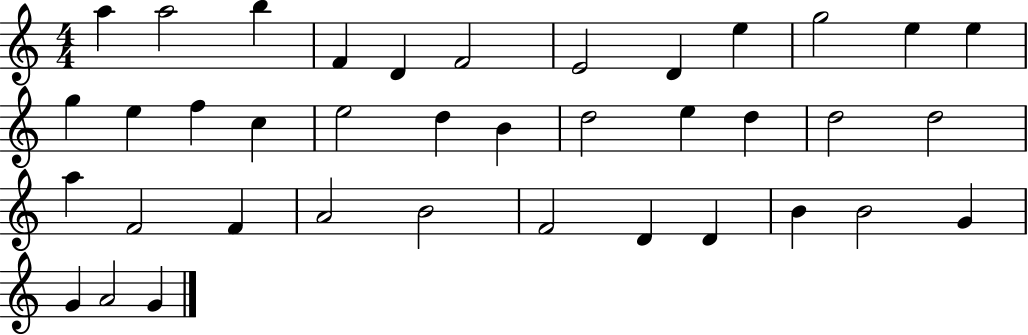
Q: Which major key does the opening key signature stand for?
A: C major